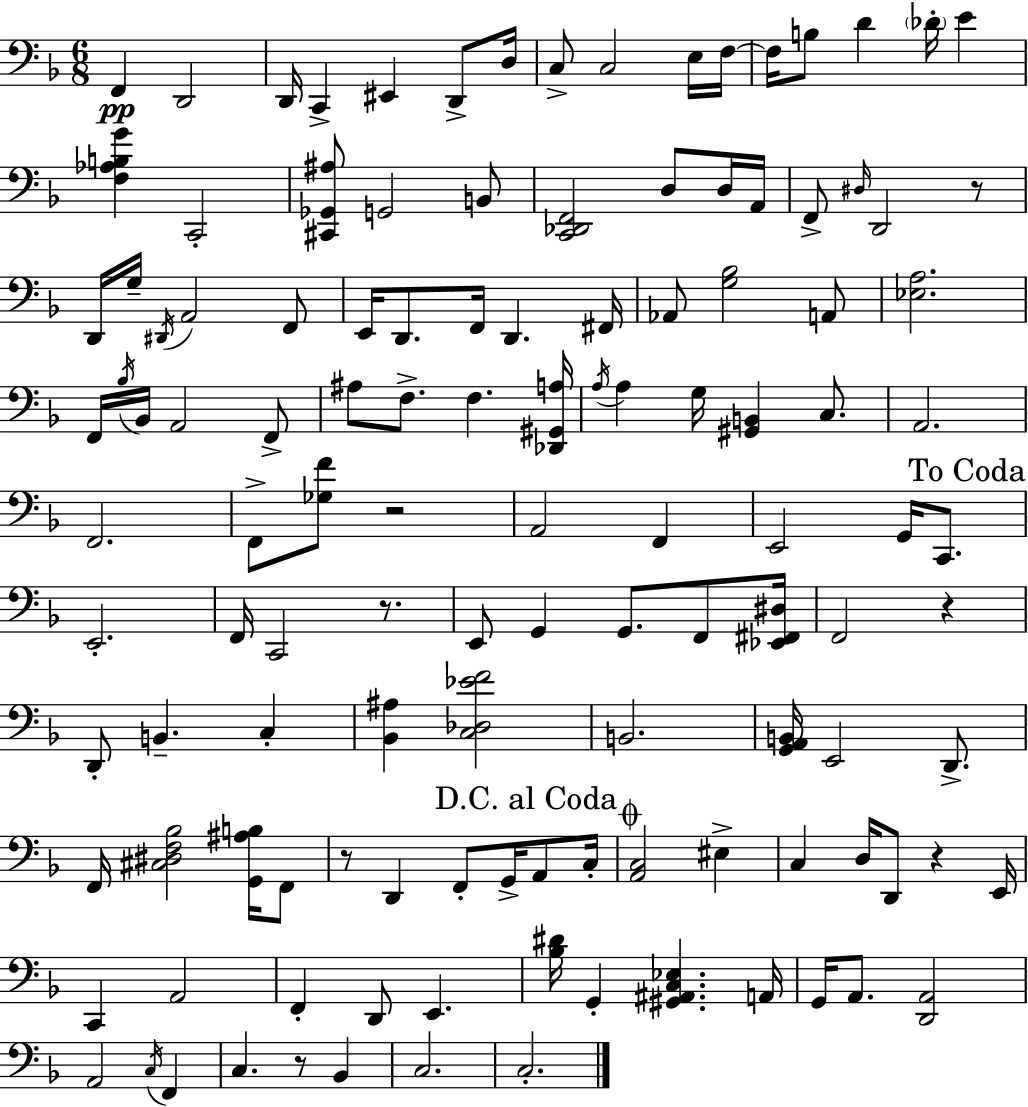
F2/q D2/h D2/s C2/q E#2/q D2/e D3/s C3/e C3/h E3/s F3/s F3/s B3/e D4/q Db4/s E4/q [F3,Ab3,B3,G4]/q C2/h [C#2,Gb2,A#3]/e G2/h B2/e [C2,Db2,F2]/h D3/e D3/s A2/s F2/e {D#3/s} D2/h R/e D2/s G3/s {D#2/s} A2/h F2/e E2/s D2/e. F2/s D2/q. F#2/s Ab2/e [G3,Bb3]/h A2/e [Eb3,A3]/h. F2/s {Bb3/s} Bb2/s A2/h F2/e A#3/e F3/e. F3/q. [Db2,G#2,A3]/s {A3/s} A3/q G3/s [G#2,B2]/q C3/e. A2/h. F2/h. F2/e [Gb3,F4]/e R/h A2/h F2/q E2/h G2/s C2/e. E2/h. F2/s C2/h R/e. E2/e G2/q G2/e. F2/e [Eb2,F#2,D#3]/s F2/h R/q D2/e B2/q. C3/q [Bb2,A#3]/q [C3,Db3,Eb4,F4]/h B2/h. [G2,A2,B2]/s E2/h D2/e. F2/s [C#3,D#3,F3,Bb3]/h [G2,A#3,B3]/s F2/e R/e D2/q F2/e G2/s A2/e C3/s [A2,C3]/h E#3/q C3/q D3/s D2/e R/q E2/s C2/q A2/h F2/q D2/e E2/q. [Bb3,D#4]/s G2/q [G#2,A#2,C3,Eb3]/q. A2/s G2/s A2/e. [D2,A2]/h A2/h {C3/s} F2/q C3/q. R/e Bb2/q C3/h. C3/h.